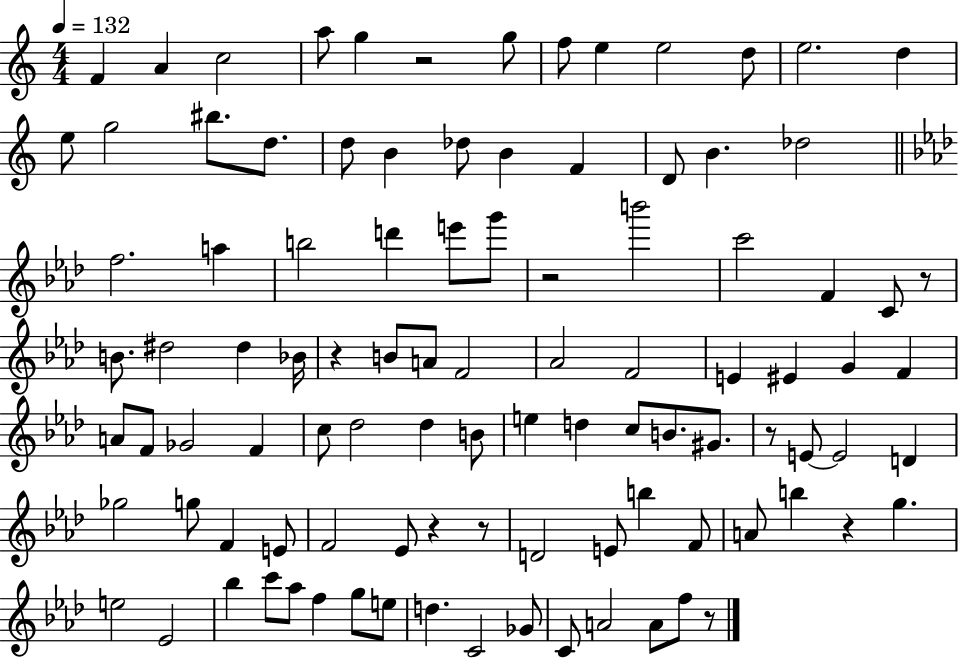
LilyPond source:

{
  \clef treble
  \numericTimeSignature
  \time 4/4
  \key c \major
  \tempo 4 = 132
  f'4 a'4 c''2 | a''8 g''4 r2 g''8 | f''8 e''4 e''2 d''8 | e''2. d''4 | \break e''8 g''2 bis''8. d''8. | d''8 b'4 des''8 b'4 f'4 | d'8 b'4. des''2 | \bar "||" \break \key aes \major f''2. a''4 | b''2 d'''4 e'''8 g'''8 | r2 b'''2 | c'''2 f'4 c'8 r8 | \break b'8. dis''2 dis''4 bes'16 | r4 b'8 a'8 f'2 | aes'2 f'2 | e'4 eis'4 g'4 f'4 | \break a'8 f'8 ges'2 f'4 | c''8 des''2 des''4 b'8 | e''4 d''4 c''8 b'8. gis'8. | r8 e'8~ e'2 d'4 | \break ges''2 g''8 f'4 e'8 | f'2 ees'8 r4 r8 | d'2 e'8 b''4 f'8 | a'8 b''4 r4 g''4. | \break e''2 ees'2 | bes''4 c'''8 aes''8 f''4 g''8 e''8 | d''4. c'2 ges'8 | c'8 a'2 a'8 f''8 r8 | \break \bar "|."
}